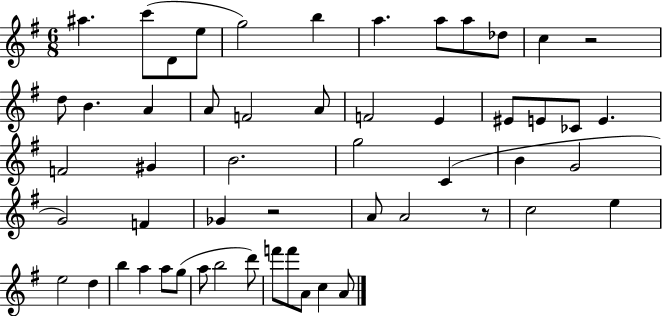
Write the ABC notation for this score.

X:1
T:
M:6/8
L:1/8
K:G
^a3 (c' D e | g4) b2 | a3 a a _d | c2 z4 |
d B3 A2 | A =F4 A | =F4 E2 | ^E =E _C =E3 |
=F4 ^G2 | B6 | g4 (C2 | B2 G4 |
G4) =F2 | _G2 z4 | A A4 z | c4 e2 |
e4 d2 | b2 a2 a (g | a b4 d') | =f' =f' A c2 A |]